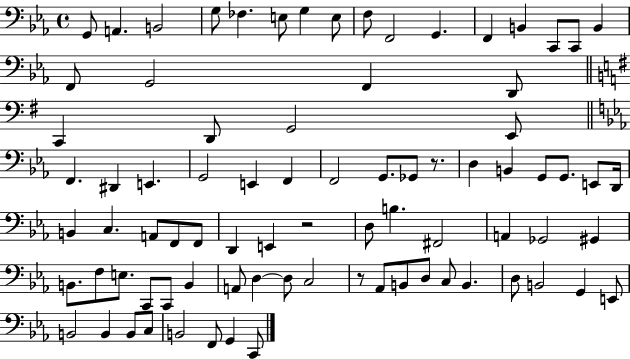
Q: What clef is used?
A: bass